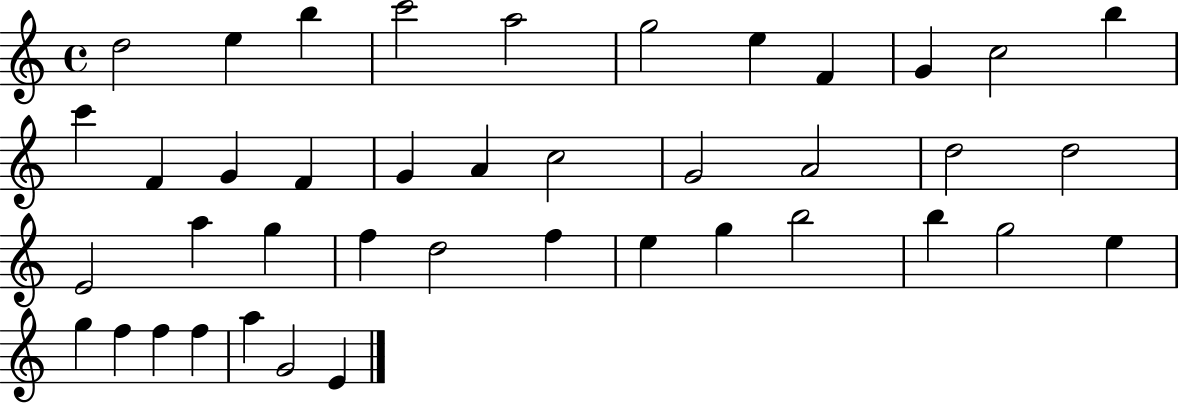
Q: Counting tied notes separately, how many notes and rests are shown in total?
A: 41